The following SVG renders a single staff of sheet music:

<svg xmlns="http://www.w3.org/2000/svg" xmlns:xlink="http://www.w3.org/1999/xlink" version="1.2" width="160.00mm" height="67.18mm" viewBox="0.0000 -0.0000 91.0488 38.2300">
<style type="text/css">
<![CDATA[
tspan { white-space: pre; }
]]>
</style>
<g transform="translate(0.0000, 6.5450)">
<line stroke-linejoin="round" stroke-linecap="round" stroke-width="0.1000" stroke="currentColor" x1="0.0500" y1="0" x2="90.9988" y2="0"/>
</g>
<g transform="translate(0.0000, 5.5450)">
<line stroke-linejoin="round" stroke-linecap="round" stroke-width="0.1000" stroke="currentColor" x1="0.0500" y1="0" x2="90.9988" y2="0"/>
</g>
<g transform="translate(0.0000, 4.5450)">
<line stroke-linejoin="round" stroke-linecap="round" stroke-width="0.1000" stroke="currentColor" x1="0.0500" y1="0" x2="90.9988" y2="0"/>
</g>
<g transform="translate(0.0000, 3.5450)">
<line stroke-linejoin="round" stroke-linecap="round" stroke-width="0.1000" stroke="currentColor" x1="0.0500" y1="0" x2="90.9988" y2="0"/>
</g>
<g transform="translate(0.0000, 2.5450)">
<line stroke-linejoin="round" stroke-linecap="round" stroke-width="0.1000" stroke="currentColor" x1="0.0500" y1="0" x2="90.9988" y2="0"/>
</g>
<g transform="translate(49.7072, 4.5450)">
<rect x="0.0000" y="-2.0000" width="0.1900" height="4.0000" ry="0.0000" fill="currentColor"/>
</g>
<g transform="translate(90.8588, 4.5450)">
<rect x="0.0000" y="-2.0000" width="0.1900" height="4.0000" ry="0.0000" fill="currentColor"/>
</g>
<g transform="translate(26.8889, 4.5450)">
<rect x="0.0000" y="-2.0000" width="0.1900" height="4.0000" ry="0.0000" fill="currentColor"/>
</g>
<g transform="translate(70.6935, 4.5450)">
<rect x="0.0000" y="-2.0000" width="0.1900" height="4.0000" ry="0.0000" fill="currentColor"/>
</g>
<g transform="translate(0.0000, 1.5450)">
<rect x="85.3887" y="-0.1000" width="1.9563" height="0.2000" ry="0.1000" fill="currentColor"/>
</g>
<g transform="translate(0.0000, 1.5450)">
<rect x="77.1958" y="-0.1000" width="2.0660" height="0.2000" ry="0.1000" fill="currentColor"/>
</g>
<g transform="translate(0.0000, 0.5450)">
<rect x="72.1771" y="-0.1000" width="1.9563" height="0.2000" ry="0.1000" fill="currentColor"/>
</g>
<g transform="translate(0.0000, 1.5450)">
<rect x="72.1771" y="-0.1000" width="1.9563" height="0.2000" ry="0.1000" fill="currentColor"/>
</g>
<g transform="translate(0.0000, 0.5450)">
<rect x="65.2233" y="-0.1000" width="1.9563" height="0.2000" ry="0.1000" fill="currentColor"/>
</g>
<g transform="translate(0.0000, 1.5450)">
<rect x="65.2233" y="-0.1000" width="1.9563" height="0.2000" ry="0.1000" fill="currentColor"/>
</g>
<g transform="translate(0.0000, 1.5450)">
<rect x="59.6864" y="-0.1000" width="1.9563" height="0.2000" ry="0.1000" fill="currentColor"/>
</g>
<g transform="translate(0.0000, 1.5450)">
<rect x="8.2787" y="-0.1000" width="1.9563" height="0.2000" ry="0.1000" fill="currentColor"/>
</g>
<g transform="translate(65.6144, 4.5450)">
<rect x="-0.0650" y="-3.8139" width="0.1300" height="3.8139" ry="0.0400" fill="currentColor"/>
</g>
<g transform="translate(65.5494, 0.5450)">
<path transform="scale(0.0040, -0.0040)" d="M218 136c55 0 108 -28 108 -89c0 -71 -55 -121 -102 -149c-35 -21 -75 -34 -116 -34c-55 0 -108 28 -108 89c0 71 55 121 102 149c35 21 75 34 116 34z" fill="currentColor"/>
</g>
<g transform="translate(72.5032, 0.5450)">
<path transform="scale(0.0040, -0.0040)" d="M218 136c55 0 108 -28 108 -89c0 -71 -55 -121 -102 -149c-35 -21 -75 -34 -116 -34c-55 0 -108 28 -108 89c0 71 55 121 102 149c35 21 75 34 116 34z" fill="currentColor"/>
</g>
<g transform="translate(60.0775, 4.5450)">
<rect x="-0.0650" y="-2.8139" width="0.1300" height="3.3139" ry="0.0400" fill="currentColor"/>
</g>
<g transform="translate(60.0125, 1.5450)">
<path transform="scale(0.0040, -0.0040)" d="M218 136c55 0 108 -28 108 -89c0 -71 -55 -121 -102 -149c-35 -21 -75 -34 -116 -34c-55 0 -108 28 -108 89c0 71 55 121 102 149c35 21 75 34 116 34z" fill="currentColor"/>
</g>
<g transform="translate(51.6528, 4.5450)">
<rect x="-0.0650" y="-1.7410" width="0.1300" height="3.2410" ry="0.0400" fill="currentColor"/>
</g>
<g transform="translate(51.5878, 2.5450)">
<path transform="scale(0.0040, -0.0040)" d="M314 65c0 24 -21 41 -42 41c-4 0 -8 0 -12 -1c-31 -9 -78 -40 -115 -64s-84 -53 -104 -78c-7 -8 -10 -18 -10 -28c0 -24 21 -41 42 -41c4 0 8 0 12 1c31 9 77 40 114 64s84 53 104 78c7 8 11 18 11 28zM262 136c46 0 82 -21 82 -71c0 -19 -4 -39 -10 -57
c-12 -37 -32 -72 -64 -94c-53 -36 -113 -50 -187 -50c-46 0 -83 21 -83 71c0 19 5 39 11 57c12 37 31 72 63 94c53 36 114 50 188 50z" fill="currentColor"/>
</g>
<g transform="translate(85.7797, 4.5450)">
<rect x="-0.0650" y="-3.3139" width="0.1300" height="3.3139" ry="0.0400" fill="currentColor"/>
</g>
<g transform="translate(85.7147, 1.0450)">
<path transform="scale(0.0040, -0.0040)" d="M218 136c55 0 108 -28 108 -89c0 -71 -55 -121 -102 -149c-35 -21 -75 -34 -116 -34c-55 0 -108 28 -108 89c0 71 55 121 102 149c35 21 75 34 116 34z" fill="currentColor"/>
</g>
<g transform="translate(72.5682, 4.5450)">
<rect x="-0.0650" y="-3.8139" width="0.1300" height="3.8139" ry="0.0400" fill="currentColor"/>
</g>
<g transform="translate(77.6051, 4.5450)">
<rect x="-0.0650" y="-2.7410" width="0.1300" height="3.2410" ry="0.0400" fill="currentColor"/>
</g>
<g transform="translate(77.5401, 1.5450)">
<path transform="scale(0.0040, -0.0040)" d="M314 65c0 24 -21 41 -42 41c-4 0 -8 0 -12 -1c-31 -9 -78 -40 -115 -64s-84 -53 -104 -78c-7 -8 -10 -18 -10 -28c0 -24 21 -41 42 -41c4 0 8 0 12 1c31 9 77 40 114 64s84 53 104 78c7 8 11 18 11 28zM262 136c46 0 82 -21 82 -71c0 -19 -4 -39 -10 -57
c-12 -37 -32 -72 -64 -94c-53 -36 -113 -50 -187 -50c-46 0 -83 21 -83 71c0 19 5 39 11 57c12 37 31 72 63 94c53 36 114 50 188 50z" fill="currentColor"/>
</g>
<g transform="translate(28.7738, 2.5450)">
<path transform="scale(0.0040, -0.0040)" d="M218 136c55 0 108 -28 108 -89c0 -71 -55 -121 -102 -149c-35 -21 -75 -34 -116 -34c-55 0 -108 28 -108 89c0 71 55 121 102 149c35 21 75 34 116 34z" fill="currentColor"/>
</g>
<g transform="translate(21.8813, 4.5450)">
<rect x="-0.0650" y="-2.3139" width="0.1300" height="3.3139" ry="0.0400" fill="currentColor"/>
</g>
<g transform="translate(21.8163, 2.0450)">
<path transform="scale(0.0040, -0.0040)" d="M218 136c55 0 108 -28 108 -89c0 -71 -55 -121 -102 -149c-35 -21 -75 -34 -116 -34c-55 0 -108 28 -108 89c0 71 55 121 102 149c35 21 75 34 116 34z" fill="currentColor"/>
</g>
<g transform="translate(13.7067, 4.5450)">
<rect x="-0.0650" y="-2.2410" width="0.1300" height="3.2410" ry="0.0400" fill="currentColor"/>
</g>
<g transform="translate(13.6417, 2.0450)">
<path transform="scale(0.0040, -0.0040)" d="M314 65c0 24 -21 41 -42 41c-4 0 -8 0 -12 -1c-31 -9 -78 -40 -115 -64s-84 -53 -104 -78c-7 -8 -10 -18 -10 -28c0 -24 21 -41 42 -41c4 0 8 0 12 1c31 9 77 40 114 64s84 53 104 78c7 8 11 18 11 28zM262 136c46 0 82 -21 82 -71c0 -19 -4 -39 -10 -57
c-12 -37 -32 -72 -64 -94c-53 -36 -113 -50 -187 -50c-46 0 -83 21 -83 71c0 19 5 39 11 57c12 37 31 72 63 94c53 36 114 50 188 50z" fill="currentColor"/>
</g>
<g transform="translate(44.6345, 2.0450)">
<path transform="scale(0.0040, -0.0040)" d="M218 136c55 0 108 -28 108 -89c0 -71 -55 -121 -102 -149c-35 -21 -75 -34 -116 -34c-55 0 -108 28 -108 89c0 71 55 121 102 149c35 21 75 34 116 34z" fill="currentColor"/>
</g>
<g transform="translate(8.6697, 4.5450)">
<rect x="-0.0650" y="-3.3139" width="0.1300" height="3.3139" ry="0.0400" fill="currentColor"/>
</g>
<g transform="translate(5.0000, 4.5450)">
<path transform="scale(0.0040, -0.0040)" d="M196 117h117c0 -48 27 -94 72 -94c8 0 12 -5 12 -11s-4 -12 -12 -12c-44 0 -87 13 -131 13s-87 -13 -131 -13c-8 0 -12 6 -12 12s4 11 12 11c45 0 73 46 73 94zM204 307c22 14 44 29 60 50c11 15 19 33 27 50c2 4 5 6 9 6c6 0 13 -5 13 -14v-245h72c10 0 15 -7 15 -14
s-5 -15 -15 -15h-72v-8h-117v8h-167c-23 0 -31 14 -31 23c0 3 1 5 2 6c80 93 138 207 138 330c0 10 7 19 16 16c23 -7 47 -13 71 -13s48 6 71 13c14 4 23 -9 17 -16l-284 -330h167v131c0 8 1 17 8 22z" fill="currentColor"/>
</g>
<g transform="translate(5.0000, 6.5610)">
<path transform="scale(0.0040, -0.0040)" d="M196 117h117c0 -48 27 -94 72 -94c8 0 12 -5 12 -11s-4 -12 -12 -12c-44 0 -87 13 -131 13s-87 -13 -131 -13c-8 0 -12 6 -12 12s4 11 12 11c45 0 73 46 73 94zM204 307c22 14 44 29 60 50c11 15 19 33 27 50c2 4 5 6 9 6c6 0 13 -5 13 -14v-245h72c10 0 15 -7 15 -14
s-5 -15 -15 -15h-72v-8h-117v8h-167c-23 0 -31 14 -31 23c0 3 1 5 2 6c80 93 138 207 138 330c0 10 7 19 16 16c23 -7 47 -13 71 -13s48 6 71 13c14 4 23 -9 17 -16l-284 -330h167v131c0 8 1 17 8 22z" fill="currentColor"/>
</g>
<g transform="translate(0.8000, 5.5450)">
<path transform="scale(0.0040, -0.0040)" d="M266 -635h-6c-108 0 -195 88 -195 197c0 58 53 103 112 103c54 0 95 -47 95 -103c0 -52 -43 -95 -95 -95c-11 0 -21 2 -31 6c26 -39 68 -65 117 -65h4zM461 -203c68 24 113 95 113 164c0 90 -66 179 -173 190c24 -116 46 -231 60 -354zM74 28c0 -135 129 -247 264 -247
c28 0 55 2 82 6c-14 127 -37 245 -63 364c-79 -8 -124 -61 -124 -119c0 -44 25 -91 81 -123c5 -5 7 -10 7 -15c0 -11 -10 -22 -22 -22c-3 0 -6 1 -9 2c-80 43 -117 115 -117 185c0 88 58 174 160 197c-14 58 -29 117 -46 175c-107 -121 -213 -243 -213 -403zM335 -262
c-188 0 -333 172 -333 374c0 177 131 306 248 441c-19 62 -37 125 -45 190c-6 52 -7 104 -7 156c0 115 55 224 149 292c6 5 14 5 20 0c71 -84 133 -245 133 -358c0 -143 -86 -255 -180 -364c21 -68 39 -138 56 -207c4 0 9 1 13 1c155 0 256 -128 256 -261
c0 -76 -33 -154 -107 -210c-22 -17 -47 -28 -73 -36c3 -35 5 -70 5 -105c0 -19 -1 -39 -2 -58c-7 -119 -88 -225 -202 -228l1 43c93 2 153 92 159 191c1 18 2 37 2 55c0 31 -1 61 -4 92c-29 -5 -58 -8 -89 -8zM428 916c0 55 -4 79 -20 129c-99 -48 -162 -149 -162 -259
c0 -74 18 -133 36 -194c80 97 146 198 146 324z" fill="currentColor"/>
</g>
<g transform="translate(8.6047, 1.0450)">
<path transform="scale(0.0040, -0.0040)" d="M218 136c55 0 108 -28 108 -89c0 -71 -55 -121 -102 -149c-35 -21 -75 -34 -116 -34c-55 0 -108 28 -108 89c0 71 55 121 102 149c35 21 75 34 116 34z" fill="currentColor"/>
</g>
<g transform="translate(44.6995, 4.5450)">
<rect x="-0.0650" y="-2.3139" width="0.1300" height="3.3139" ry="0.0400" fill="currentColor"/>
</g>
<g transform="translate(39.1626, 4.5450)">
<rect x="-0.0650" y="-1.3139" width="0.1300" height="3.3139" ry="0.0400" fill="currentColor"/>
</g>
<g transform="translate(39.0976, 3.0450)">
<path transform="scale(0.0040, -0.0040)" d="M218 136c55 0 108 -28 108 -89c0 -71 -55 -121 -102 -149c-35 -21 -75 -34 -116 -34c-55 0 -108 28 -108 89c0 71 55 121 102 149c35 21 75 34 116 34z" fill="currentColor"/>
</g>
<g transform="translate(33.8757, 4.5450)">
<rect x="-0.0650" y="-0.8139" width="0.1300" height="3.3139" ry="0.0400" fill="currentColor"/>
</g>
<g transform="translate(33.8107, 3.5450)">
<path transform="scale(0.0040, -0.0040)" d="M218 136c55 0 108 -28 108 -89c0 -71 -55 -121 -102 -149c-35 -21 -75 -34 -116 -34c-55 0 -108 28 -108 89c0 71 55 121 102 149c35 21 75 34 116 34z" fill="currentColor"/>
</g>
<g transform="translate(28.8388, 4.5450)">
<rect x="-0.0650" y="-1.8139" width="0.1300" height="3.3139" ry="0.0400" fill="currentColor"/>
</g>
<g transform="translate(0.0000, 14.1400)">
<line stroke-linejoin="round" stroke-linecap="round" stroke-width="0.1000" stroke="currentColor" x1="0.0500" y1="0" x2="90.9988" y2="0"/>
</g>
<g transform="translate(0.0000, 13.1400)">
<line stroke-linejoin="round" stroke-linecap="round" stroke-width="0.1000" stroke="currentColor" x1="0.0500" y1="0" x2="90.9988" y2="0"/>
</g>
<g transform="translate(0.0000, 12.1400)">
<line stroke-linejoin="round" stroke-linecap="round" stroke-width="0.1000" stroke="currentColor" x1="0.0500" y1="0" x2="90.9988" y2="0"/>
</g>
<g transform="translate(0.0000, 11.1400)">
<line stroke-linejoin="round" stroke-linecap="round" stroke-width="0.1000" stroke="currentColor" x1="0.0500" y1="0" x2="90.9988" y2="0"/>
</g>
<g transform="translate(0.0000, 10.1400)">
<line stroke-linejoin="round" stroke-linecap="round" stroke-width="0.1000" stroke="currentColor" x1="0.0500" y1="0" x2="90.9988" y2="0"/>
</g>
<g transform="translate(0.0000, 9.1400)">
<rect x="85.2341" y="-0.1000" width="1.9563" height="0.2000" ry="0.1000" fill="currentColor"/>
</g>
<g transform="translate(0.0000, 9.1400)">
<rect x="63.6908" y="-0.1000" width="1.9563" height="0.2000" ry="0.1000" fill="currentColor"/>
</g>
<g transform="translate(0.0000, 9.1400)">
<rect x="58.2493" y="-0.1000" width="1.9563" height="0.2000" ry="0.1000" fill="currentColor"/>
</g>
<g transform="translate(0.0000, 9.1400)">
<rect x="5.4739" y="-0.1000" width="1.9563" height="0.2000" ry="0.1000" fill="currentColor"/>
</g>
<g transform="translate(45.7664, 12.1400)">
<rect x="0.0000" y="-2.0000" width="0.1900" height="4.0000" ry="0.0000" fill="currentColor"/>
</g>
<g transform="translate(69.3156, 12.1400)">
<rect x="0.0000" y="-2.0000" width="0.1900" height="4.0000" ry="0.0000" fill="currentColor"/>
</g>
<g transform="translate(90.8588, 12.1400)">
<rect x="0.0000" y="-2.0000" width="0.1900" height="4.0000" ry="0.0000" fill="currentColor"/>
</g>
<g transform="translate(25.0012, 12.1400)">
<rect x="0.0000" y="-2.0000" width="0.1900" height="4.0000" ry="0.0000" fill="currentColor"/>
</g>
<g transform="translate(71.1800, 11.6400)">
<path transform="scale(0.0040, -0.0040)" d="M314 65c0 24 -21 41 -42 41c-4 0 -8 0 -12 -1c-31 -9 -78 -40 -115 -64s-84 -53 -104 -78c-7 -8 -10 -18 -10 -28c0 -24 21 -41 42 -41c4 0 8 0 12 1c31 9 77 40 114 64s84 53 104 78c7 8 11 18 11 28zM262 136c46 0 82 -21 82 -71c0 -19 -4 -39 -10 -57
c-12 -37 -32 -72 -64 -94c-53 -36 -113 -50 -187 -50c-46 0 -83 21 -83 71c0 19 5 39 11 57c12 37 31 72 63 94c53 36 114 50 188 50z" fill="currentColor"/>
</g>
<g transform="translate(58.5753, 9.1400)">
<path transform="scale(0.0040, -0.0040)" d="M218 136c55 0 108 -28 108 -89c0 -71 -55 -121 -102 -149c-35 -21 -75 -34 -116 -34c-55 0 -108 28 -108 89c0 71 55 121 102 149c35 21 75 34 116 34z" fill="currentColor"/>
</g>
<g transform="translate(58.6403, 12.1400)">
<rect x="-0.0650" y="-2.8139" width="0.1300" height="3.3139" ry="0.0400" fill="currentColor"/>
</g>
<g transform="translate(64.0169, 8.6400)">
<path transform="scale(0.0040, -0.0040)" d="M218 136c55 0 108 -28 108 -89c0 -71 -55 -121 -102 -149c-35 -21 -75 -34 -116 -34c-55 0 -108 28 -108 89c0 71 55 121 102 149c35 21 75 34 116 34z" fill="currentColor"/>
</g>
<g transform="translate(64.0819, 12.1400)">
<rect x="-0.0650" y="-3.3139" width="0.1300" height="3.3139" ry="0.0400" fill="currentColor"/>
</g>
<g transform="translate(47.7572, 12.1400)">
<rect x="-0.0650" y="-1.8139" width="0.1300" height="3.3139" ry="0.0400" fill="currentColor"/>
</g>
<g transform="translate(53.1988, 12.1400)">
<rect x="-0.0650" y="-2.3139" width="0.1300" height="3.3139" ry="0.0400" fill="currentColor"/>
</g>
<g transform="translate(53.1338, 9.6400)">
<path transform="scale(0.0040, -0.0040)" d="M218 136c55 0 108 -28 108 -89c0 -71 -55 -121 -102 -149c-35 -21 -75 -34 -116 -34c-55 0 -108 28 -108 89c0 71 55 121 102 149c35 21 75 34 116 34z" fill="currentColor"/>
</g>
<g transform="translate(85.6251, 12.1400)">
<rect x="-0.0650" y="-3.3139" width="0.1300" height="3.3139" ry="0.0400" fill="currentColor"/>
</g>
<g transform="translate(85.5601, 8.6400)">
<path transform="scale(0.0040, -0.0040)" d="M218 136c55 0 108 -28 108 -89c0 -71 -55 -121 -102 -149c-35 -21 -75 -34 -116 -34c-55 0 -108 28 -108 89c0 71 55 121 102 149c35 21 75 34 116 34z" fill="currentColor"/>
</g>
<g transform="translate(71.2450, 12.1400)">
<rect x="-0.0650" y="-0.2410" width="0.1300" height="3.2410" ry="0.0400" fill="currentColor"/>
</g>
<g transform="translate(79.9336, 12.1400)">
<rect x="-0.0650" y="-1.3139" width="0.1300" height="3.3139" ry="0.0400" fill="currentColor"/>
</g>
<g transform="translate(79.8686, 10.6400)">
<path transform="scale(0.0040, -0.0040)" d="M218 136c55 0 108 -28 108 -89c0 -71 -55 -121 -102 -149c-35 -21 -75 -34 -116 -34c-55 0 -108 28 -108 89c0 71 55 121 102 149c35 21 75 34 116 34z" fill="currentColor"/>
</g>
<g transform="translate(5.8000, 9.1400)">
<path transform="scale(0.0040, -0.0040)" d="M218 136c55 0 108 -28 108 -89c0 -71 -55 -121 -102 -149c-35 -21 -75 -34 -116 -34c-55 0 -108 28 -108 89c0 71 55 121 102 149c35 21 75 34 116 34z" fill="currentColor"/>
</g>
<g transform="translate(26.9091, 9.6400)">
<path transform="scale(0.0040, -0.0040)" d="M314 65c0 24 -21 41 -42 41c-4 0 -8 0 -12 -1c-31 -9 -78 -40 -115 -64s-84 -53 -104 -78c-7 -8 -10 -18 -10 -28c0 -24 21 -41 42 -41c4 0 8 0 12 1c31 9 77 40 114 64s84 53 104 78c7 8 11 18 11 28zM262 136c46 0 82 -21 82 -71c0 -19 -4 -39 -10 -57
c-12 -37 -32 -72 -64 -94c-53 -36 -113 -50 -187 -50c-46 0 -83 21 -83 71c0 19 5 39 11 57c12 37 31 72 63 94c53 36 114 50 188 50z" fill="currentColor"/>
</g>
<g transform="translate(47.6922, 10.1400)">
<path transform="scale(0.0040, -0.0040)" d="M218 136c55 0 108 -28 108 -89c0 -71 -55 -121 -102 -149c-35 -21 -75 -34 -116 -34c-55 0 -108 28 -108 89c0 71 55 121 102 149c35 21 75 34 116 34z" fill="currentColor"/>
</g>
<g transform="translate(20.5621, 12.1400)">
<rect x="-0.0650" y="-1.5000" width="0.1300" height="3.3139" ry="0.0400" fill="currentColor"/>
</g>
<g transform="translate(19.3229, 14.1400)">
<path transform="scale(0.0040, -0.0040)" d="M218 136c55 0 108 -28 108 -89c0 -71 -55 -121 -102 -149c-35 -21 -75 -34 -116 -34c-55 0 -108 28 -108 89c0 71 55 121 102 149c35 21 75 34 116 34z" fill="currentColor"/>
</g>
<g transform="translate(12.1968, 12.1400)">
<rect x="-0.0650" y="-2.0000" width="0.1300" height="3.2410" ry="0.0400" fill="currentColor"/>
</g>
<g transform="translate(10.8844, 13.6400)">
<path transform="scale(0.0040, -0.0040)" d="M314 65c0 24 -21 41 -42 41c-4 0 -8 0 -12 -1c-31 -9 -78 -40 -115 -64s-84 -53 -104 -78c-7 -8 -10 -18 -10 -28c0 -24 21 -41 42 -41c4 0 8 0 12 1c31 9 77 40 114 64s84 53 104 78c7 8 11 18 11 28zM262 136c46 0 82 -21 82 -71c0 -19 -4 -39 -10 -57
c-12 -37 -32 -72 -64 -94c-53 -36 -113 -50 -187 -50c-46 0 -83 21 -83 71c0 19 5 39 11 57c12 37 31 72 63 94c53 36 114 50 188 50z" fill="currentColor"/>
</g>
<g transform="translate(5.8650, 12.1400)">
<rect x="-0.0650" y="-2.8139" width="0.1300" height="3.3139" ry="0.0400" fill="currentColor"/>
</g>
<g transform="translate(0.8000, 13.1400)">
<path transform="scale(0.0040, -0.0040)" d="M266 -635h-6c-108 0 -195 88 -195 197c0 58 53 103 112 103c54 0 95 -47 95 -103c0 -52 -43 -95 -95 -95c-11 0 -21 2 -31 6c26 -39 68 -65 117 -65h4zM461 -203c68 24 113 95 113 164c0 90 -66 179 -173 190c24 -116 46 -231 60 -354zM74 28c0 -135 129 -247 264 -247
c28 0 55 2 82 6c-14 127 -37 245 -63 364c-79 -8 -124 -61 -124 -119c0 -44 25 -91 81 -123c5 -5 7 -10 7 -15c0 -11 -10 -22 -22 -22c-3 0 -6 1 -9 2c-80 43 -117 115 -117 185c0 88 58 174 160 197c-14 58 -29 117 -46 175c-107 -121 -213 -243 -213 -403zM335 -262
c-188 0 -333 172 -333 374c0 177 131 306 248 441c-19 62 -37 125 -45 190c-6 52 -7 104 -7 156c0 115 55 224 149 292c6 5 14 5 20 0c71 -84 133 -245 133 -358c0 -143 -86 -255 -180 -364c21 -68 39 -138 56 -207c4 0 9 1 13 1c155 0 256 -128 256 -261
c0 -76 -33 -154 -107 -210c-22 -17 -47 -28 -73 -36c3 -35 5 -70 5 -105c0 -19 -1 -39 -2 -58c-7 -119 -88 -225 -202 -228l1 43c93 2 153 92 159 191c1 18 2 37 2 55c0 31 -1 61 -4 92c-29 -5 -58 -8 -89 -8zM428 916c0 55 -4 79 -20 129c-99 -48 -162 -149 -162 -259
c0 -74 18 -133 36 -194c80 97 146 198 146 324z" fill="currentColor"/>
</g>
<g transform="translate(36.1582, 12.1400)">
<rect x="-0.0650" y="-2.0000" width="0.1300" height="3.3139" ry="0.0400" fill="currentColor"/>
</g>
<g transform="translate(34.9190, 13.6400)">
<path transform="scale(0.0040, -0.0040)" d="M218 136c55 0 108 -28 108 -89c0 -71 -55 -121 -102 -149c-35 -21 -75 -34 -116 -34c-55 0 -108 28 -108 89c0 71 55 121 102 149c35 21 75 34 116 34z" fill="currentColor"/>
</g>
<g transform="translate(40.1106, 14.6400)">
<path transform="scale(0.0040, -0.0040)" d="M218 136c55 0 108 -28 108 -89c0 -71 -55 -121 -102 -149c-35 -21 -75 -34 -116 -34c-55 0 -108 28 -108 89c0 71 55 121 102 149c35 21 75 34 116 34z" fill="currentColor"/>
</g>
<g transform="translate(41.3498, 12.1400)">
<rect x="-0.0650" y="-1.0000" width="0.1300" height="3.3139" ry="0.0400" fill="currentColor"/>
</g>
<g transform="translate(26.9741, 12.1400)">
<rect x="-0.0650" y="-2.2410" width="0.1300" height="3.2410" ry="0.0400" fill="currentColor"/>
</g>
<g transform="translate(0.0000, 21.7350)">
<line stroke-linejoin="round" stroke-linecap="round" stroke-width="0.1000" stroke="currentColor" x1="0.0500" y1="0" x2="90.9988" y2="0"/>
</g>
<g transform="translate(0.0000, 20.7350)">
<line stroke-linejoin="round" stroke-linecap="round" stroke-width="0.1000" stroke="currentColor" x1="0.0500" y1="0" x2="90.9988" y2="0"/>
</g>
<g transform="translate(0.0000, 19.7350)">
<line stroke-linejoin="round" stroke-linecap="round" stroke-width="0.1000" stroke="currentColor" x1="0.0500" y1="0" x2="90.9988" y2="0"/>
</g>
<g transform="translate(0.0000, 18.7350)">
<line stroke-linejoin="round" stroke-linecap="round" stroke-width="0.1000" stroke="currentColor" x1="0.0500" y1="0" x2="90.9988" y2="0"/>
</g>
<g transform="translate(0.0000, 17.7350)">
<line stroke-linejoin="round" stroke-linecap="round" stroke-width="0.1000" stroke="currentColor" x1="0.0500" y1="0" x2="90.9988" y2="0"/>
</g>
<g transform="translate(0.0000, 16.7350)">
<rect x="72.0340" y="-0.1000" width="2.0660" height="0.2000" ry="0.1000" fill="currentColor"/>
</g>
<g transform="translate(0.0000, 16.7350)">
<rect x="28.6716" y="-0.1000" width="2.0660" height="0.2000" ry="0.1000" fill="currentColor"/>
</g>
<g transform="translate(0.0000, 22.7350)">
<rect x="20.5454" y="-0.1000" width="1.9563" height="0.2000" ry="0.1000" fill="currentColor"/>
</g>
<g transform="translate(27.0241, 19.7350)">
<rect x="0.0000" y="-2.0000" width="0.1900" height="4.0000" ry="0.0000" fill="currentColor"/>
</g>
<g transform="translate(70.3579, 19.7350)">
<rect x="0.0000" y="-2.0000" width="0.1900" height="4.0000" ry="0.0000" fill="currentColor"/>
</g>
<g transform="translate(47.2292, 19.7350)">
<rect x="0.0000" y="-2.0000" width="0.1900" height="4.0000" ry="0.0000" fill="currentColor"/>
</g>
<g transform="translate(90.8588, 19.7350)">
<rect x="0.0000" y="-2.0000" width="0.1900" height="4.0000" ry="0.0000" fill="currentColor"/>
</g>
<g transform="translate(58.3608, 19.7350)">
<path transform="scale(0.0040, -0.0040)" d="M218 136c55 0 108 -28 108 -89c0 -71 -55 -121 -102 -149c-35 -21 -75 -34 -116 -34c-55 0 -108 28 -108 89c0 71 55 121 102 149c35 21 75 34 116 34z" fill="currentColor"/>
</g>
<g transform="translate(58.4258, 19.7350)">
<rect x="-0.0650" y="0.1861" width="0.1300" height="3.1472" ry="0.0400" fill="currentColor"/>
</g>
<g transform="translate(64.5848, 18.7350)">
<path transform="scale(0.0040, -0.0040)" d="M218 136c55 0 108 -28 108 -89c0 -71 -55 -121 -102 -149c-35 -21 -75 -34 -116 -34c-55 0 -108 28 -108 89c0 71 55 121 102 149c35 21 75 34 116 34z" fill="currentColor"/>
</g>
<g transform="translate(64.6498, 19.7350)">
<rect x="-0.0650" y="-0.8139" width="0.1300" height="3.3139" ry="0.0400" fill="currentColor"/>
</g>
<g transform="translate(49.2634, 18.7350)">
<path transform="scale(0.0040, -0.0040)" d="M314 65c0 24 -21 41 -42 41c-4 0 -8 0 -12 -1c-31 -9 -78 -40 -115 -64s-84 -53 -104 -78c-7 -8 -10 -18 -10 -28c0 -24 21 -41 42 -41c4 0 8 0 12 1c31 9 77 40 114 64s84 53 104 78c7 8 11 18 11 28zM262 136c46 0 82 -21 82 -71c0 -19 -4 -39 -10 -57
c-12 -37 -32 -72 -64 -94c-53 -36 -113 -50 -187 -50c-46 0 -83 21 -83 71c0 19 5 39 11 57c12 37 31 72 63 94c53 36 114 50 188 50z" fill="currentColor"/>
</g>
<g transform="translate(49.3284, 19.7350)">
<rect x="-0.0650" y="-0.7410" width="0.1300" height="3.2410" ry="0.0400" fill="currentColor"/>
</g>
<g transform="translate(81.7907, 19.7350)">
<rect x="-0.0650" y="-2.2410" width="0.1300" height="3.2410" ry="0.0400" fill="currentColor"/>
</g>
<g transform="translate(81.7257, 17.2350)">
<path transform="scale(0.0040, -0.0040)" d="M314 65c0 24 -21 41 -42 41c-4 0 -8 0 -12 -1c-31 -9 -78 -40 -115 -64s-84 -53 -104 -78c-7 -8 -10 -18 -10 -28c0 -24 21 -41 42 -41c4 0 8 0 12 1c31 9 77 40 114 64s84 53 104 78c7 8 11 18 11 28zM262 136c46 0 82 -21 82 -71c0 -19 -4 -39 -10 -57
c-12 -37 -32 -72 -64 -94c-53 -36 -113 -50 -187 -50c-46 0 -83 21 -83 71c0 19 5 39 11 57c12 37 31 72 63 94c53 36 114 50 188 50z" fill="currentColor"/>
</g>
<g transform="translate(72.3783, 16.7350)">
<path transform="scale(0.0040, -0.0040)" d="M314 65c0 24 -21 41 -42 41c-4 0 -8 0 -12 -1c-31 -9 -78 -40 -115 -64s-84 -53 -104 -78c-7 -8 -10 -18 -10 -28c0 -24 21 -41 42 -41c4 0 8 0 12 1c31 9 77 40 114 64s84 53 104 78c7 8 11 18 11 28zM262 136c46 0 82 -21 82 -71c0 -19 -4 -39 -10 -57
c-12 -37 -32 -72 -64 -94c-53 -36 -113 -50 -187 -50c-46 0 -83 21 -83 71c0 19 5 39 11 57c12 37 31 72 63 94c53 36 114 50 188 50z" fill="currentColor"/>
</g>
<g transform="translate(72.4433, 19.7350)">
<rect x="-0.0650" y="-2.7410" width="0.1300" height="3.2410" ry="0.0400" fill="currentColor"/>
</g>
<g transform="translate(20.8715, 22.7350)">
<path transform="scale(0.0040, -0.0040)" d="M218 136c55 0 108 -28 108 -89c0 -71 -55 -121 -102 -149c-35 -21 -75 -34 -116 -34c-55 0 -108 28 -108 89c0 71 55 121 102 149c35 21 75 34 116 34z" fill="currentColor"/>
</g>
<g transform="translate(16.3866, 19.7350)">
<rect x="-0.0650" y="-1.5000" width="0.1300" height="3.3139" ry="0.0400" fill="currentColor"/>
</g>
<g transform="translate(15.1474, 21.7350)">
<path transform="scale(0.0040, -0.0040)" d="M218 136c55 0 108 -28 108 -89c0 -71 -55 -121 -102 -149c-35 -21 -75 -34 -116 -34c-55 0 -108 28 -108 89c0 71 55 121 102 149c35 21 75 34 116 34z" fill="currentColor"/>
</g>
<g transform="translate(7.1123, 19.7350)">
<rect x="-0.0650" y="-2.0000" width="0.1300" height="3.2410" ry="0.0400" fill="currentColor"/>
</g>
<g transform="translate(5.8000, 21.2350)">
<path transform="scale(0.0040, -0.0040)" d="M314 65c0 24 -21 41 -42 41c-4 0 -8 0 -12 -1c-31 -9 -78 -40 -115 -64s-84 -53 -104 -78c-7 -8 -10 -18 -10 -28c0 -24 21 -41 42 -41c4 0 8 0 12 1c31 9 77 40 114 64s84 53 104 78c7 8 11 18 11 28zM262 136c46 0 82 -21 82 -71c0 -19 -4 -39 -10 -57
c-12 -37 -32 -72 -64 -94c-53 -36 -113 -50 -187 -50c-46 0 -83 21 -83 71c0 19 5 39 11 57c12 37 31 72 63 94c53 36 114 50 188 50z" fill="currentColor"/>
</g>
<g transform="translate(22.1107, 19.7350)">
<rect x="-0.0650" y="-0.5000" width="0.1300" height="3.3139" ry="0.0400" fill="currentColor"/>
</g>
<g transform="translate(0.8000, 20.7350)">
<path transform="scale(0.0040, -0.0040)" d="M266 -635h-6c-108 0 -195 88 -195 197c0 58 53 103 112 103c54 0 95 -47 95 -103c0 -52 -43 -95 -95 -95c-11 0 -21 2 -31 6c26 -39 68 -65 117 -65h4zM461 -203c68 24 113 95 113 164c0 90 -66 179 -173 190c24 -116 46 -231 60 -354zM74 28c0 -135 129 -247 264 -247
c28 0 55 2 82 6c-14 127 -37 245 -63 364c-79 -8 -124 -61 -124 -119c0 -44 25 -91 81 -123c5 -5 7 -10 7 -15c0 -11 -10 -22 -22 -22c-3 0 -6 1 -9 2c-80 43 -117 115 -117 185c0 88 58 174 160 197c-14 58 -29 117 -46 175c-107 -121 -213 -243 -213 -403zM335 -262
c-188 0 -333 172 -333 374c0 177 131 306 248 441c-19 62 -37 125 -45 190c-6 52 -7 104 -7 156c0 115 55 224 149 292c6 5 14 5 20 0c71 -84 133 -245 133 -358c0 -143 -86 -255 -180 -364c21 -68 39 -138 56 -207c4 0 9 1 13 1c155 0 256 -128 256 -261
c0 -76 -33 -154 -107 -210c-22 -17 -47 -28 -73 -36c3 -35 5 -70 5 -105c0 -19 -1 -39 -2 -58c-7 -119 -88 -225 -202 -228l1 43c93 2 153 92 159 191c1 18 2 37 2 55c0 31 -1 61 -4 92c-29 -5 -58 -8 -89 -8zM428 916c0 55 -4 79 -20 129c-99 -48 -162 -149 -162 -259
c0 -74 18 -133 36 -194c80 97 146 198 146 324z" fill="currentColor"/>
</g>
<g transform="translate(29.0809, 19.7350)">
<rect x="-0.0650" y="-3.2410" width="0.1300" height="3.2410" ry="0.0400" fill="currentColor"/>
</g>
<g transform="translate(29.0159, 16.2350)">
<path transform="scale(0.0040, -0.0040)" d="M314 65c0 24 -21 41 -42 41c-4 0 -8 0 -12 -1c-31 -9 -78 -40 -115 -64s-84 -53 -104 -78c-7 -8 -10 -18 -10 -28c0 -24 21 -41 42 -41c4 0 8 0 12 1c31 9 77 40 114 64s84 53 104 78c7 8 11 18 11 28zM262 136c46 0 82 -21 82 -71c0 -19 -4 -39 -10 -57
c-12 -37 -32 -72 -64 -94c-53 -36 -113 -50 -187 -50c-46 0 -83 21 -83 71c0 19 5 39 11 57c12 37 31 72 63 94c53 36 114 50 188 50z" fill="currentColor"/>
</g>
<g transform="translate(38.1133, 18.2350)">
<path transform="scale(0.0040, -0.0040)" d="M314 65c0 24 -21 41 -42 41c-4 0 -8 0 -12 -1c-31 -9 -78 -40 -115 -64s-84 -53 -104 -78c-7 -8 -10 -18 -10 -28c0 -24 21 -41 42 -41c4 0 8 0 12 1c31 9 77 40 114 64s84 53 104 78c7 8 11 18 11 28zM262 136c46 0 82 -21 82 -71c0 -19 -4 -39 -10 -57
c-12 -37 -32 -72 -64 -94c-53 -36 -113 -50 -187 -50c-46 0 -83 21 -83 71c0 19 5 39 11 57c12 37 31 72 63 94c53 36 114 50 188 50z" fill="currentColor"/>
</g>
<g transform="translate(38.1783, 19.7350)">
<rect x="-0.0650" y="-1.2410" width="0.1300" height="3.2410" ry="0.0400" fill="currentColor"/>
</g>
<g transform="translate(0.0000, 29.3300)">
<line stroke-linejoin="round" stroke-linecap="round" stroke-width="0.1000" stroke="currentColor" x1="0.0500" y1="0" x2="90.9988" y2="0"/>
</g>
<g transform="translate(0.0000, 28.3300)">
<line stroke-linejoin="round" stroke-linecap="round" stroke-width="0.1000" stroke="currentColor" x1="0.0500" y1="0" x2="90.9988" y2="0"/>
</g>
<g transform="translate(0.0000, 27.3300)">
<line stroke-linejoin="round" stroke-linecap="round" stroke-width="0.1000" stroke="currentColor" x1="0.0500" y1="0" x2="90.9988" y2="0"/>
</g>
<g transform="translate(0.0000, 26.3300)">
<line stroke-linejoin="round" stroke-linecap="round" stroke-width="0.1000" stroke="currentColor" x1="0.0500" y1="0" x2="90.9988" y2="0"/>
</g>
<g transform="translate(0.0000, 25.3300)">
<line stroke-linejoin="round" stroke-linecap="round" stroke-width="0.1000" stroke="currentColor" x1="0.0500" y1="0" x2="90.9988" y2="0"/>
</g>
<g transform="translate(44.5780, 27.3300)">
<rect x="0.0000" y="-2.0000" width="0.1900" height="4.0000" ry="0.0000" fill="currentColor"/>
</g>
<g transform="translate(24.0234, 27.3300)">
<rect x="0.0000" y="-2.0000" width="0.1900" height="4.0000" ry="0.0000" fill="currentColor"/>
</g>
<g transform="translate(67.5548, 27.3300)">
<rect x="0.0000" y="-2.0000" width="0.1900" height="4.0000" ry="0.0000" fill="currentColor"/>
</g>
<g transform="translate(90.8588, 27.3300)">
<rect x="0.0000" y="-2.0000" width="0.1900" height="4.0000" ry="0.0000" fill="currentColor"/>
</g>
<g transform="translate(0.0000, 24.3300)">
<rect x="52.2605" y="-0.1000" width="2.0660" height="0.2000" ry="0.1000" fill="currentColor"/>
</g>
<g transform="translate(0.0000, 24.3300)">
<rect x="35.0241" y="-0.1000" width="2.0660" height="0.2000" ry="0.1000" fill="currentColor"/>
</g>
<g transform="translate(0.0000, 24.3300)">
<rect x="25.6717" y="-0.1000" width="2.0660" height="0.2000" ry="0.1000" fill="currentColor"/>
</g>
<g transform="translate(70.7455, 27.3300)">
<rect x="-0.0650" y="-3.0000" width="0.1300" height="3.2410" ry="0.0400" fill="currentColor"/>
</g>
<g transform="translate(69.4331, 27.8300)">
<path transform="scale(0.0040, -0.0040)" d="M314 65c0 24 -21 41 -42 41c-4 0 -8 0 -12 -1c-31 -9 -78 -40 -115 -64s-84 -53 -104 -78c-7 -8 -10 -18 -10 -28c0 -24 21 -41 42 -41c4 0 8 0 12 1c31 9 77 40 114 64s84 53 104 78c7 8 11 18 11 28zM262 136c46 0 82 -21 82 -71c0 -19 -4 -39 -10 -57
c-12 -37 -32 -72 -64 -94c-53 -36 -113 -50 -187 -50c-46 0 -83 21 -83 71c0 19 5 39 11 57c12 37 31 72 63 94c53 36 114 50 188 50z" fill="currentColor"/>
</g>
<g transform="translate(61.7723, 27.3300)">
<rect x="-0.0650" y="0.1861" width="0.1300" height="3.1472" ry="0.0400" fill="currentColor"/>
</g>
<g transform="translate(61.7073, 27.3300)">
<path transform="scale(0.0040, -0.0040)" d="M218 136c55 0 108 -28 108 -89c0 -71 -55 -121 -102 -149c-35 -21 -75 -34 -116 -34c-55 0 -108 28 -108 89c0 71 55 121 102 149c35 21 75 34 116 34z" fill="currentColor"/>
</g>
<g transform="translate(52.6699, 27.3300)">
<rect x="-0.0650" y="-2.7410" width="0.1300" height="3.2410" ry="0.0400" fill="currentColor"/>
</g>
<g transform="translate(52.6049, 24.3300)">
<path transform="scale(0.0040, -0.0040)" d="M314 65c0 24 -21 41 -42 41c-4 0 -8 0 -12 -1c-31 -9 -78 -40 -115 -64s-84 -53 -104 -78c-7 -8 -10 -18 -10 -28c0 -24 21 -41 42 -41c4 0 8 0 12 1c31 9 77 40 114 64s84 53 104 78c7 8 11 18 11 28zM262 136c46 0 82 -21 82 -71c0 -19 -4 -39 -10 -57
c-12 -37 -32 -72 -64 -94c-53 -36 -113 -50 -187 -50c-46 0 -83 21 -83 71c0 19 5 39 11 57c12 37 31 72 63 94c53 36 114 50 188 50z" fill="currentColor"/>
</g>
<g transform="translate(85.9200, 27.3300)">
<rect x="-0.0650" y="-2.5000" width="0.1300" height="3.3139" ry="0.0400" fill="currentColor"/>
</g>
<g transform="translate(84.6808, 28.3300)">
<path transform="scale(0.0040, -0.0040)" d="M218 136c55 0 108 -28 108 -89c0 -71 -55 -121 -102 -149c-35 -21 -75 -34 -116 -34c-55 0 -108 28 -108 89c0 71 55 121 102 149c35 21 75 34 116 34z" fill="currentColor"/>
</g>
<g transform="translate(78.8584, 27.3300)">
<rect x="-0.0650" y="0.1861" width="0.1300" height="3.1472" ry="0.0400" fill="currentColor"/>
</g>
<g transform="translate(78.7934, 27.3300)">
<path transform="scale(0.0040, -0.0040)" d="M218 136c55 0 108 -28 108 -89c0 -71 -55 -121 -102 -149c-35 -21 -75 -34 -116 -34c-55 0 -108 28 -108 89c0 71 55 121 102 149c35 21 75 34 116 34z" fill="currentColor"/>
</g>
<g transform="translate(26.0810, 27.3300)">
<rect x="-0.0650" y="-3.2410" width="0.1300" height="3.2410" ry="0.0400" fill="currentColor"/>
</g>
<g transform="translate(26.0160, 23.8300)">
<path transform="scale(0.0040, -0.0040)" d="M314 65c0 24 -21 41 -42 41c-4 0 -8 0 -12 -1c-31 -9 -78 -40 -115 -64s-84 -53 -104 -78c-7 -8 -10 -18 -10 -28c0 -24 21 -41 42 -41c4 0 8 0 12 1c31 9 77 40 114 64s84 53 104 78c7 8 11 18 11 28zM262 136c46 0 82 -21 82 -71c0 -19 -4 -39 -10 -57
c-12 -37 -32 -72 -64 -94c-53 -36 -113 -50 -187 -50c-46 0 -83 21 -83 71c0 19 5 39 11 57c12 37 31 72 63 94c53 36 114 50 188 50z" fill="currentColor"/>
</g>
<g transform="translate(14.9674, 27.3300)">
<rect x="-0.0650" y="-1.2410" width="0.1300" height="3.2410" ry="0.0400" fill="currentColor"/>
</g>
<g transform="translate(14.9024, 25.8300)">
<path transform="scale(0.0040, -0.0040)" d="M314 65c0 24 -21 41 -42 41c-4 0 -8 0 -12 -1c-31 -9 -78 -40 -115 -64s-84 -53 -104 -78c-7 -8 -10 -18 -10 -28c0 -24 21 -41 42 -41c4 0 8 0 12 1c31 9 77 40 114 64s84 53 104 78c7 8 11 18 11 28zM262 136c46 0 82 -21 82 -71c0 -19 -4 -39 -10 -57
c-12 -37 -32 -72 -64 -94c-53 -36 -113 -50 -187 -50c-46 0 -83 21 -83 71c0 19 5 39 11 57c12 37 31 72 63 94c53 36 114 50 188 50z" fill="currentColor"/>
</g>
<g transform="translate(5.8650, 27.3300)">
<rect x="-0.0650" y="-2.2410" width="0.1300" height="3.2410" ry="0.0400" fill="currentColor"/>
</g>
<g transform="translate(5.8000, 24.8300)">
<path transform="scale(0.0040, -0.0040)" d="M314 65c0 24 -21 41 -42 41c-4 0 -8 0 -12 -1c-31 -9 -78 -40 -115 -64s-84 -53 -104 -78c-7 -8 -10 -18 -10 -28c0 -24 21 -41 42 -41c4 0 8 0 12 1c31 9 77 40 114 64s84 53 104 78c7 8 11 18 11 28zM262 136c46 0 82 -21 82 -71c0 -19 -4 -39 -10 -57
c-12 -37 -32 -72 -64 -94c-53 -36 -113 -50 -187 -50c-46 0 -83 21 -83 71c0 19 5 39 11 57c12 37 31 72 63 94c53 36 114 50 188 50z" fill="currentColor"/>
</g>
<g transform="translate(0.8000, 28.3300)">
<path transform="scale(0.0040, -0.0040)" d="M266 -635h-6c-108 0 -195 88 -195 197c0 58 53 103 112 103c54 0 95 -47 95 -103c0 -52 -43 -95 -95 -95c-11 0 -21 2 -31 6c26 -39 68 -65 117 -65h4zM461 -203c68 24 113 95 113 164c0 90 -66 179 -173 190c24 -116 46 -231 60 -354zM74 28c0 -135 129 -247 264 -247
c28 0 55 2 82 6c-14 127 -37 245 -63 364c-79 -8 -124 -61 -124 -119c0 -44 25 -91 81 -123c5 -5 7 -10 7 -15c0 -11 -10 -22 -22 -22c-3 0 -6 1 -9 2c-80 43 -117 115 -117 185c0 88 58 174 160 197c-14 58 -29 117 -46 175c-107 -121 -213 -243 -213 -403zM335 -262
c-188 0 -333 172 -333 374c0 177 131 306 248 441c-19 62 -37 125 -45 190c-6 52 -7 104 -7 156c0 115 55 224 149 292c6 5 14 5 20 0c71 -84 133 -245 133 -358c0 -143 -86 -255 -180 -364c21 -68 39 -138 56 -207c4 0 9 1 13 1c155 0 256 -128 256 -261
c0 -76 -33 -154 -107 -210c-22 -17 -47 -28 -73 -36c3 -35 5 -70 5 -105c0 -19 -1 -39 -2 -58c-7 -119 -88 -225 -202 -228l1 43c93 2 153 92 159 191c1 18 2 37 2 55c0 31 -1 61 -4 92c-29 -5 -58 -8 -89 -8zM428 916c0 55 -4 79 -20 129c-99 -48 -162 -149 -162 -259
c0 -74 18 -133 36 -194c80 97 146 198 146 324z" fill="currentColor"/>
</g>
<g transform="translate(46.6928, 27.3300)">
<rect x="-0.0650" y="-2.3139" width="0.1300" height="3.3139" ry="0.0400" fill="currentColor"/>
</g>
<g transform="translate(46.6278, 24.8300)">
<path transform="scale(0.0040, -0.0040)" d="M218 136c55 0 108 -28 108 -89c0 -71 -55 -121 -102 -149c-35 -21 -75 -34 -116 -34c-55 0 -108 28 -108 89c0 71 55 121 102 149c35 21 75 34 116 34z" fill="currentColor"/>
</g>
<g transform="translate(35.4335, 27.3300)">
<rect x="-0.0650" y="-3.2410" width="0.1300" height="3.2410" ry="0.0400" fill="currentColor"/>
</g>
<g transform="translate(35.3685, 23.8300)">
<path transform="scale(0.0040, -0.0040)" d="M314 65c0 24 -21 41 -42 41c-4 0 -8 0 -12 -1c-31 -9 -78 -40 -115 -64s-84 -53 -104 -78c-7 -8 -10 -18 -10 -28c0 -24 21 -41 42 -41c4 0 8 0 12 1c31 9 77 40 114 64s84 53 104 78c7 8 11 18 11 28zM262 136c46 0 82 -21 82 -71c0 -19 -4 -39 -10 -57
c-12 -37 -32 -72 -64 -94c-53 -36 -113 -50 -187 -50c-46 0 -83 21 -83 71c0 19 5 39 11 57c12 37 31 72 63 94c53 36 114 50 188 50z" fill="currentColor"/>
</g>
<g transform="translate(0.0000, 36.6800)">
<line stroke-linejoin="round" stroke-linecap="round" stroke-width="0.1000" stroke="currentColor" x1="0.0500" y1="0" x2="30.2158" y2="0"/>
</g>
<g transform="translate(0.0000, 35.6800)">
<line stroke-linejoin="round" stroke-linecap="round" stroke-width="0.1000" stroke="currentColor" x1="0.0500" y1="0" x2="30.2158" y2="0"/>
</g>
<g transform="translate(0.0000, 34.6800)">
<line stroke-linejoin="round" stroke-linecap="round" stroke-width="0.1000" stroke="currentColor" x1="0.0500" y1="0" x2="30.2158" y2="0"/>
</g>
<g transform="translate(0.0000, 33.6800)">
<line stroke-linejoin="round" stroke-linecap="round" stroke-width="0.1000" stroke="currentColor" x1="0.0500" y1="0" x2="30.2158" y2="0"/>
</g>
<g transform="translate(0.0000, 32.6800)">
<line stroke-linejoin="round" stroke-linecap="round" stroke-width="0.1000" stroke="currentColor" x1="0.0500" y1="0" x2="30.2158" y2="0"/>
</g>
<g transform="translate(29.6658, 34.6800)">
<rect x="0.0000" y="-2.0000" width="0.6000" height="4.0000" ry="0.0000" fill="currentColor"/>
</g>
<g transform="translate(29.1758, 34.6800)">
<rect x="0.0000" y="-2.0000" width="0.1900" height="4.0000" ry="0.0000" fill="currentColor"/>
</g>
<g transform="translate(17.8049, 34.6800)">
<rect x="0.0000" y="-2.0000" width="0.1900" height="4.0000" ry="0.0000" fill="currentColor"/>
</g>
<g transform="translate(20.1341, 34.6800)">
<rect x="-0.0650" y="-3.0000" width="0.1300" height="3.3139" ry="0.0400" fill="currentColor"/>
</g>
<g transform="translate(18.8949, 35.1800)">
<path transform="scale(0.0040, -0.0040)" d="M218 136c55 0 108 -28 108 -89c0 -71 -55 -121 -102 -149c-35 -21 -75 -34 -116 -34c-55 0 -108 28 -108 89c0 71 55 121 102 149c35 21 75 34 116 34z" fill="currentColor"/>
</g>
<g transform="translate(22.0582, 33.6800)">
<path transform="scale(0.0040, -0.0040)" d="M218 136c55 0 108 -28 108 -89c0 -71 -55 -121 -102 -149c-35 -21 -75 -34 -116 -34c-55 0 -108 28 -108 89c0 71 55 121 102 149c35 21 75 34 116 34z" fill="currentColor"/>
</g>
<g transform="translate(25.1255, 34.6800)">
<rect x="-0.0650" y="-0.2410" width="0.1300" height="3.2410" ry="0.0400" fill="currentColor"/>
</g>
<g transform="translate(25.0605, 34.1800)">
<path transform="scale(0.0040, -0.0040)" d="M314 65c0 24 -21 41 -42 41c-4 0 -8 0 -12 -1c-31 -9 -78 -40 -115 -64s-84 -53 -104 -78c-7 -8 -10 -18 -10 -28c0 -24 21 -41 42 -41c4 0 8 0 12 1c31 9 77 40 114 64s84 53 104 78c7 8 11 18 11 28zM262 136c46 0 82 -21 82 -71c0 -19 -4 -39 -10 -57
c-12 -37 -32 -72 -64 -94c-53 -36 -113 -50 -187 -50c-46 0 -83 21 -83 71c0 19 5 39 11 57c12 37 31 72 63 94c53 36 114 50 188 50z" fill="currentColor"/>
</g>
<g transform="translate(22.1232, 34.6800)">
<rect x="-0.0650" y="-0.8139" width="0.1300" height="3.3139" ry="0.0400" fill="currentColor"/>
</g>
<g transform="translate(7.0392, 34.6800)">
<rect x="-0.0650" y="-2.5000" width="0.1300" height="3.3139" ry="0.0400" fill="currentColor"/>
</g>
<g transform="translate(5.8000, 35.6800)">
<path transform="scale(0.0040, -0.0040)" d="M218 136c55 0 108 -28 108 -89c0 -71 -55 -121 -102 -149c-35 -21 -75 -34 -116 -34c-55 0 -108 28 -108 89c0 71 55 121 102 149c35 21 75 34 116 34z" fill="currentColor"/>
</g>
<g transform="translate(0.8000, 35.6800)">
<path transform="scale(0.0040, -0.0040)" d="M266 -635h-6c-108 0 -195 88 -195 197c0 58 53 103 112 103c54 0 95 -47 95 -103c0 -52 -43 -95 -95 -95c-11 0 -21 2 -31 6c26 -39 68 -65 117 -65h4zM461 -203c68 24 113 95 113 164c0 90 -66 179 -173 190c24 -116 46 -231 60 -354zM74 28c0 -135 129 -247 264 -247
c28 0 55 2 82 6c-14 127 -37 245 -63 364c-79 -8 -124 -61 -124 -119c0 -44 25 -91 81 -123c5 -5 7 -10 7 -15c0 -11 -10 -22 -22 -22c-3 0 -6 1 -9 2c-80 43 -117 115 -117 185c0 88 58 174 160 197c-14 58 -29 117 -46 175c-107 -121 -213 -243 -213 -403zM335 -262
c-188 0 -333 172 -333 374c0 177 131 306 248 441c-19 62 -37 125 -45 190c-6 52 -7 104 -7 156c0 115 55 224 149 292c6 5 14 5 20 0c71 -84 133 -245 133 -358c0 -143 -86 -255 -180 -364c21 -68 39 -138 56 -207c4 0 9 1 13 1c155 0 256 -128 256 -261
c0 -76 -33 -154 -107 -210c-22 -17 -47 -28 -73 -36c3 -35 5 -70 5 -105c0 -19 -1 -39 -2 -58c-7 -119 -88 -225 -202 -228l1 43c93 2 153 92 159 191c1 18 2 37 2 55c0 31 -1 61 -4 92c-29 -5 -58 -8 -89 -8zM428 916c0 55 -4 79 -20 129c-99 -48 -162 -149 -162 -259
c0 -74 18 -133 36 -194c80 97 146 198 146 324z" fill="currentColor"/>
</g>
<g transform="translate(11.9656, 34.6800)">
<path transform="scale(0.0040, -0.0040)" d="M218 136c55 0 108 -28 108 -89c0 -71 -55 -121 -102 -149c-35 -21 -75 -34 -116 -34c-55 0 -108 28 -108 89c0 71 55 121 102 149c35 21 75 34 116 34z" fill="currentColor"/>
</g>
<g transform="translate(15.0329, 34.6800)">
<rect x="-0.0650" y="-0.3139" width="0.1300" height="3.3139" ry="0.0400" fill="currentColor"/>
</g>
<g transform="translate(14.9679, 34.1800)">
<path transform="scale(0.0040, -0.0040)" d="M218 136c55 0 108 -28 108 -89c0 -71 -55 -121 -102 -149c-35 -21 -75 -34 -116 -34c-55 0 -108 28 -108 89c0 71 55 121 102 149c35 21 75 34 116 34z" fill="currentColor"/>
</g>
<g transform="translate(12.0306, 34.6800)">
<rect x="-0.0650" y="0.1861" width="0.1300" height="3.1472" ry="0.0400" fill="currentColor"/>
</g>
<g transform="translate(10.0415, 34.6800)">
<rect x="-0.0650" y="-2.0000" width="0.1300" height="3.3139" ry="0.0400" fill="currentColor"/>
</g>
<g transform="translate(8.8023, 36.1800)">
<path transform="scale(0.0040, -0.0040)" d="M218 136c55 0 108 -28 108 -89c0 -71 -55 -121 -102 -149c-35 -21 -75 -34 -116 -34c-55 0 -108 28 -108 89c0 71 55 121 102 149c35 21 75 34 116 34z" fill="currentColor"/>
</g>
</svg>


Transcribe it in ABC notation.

X:1
T:
M:4/4
L:1/8
K:C
b2 g4 g2 | f2 d2 e2 g2 | f4 a2 c'2 | c'2 a4 b2 |
a2 F4 E2 | g4 F2 D2 | f2 g2 a2 b2 | c4 e2 b2 |
F4 E2 C2 | b4 e4 | d4 B2 d2 | a4 g4 |
g4 e4 | b4 b4 | g2 a4 B2 | A4 B2 G2 |
G2 F2 B2 c2 | A2 d2 c4 |]